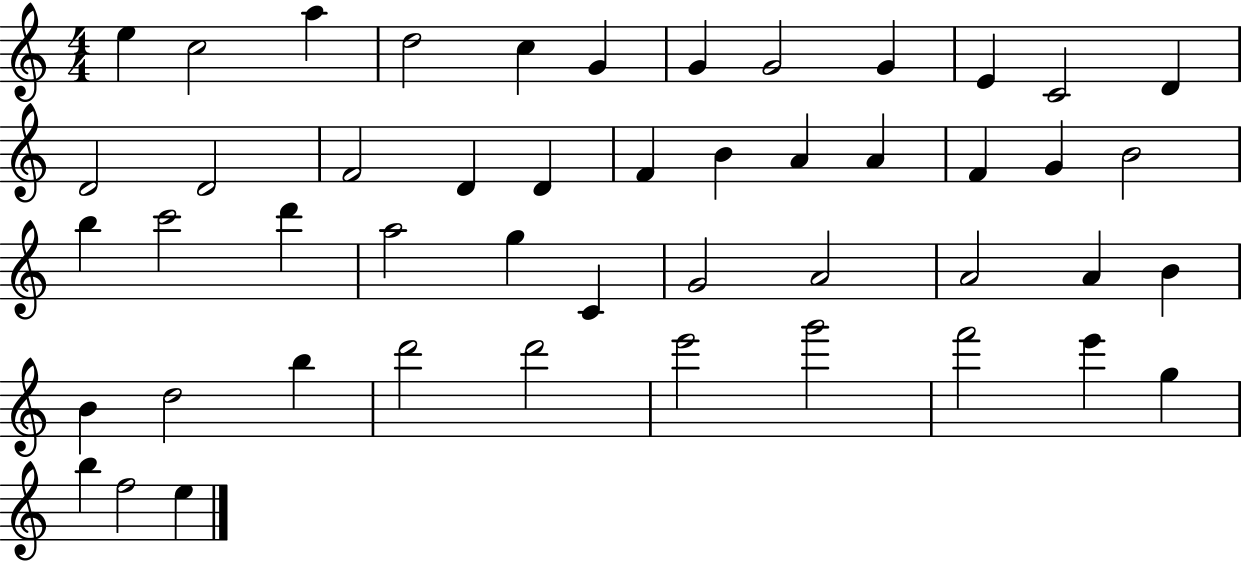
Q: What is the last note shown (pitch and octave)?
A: E5